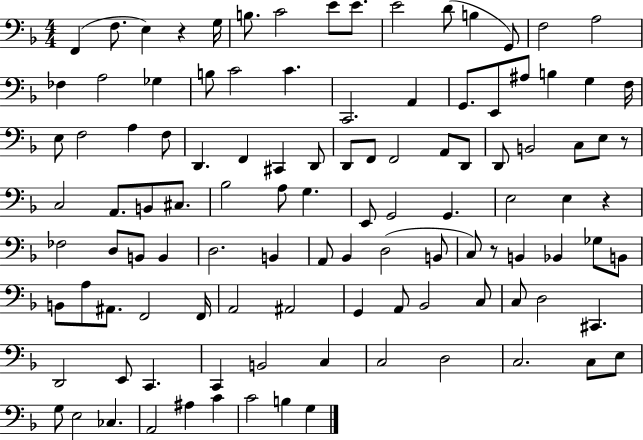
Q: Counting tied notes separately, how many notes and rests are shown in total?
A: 110